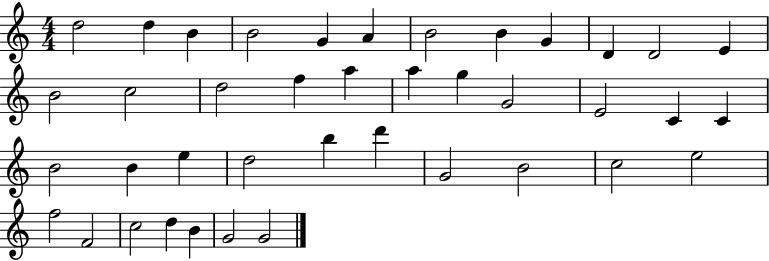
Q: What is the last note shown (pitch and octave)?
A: G4